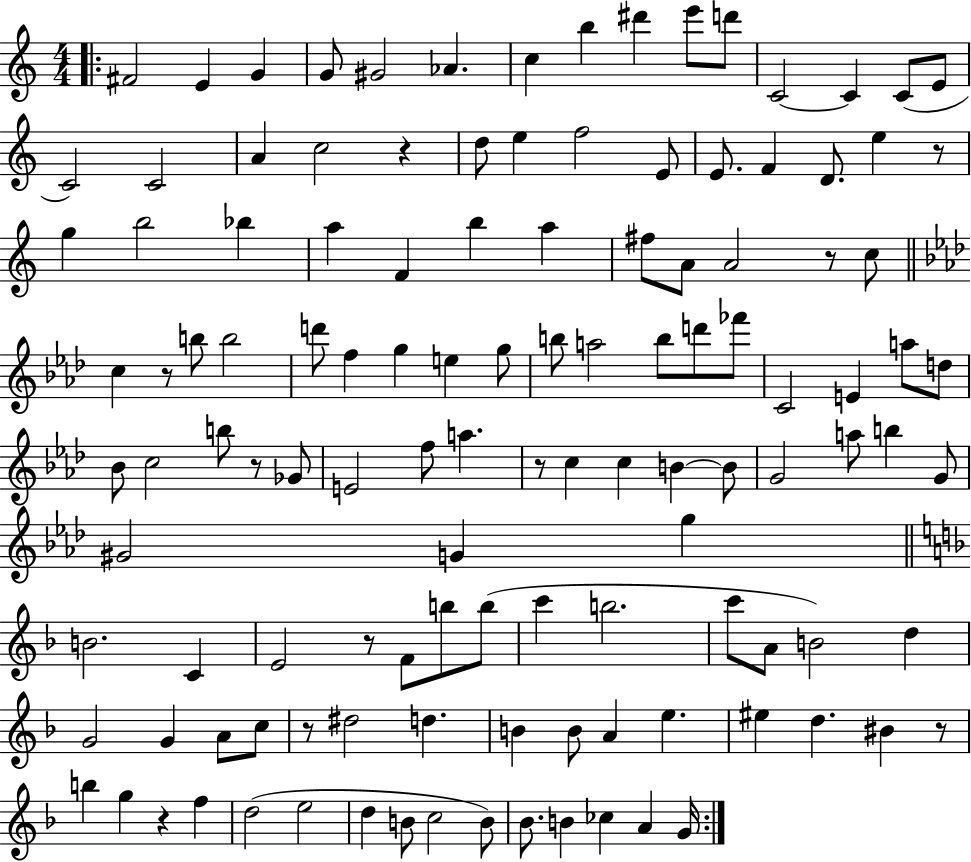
X:1
T:
M:4/4
L:1/8
K:C
|: ^F4 E2 G2 | G ^G4 _A3 | c2 b2 ^d'2 e' =d' | C4- C2 (C E |
C4) C4 | A2 c4 z2 | d e2 f4 E | E3/2 F2 D3/2 e2 z |
g2 b4 _b2 | a2 F2 b2 a2 | ^f A A4 z c ||
K:Fm
c2 z =b =b4 | =d' f2 g2 =e2 g | =b =a4 =b =d' _f' | C4 =E2 =a =d |
B c4 =b z _G | =E4 f =a3 | z c2 c2 =B2- =B | G4 =a =b2 G |
^G4 =G2 =g2 ||
K:F
=B6 C2 | E4 z F =b (=b | c'2 =b6 | c' A =B4) d2 |
G4 G2 A c | z ^d4 =d3 | =B2 =B A2 e3 | ^e2 d3 ^B2 z |
=b2 g2 z2 f2 | (d4 e4 | d2 =B c4 =B) | B3/2 =B2 _c2 A2 G/2 :|